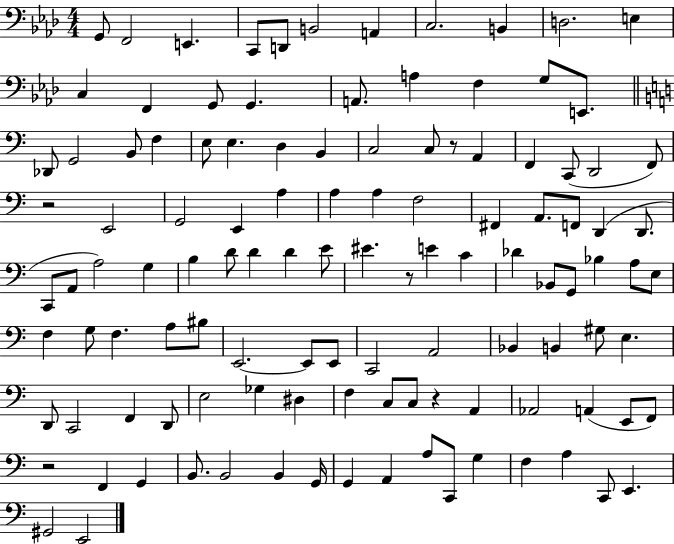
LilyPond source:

{
  \clef bass
  \numericTimeSignature
  \time 4/4
  \key aes \major
  g,8 f,2 e,4. | c,8 d,8 b,2 a,4 | c2. b,4 | d2. e4 | \break c4 f,4 g,8 g,4. | a,8. a4 f4 g8 e,8. | \bar "||" \break \key c \major des,8 g,2 b,8 f4 | e8 e4. d4 b,4 | c2 c8 r8 a,4 | f,4 c,8( d,2 f,8) | \break r2 e,2 | g,2 e,4 a4 | a4 a4 f2 | fis,4 a,8. f,8 d,4( d,8. | \break c,8 a,8 a2) g4 | b4 d'8 d'4 d'4 e'8 | eis'4. r8 e'4 c'4 | des'4 bes,8 g,8 bes4 a8 e8 | \break f4 g8 f4. a8 bis8 | e,2.~ e,8 e,8 | c,2 a,2 | bes,4 b,4 gis8 e4. | \break d,8 c,2 f,4 d,8 | e2 ges4 dis4 | f4 c8 c8 r4 a,4 | aes,2 a,4( e,8 f,8) | \break r2 f,4 g,4 | b,8. b,2 b,4 g,16 | g,4 a,4 a8 c,8 g4 | f4 a4 c,8 e,4. | \break gis,2 e,2 | \bar "|."
}